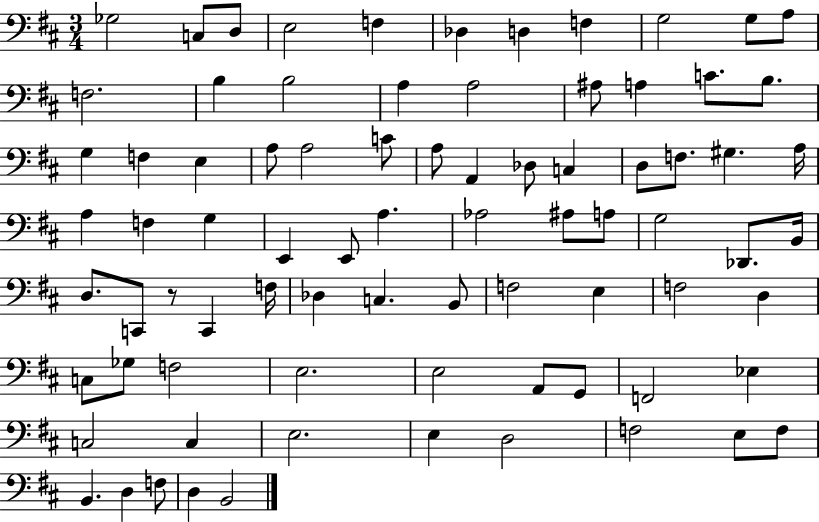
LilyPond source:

{
  \clef bass
  \numericTimeSignature
  \time 3/4
  \key d \major
  ges2 c8 d8 | e2 f4 | des4 d4 f4 | g2 g8 a8 | \break f2. | b4 b2 | a4 a2 | ais8 a4 c'8. b8. | \break g4 f4 e4 | a8 a2 c'8 | a8 a,4 des8 c4 | d8 f8. gis4. a16 | \break a4 f4 g4 | e,4 e,8 a4. | aes2 ais8 a8 | g2 des,8. b,16 | \break d8. c,8 r8 c,4 f16 | des4 c4. b,8 | f2 e4 | f2 d4 | \break c8 ges8 f2 | e2. | e2 a,8 g,8 | f,2 ees4 | \break c2 c4 | e2. | e4 d2 | f2 e8 f8 | \break b,4. d4 f8 | d4 b,2 | \bar "|."
}